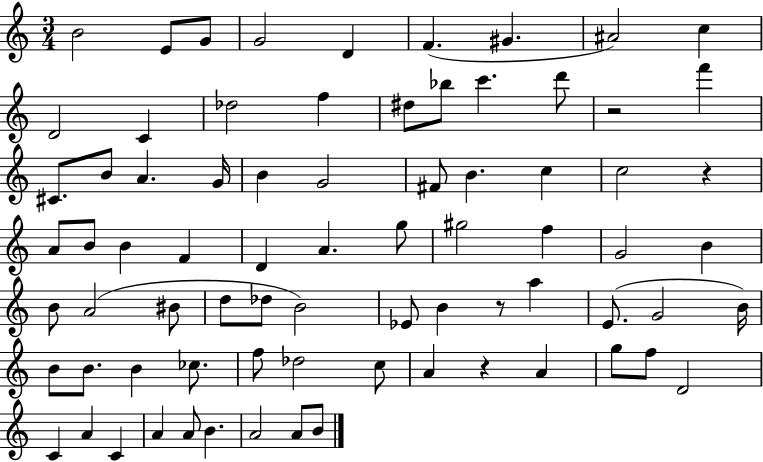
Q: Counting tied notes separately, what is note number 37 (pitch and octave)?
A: F5